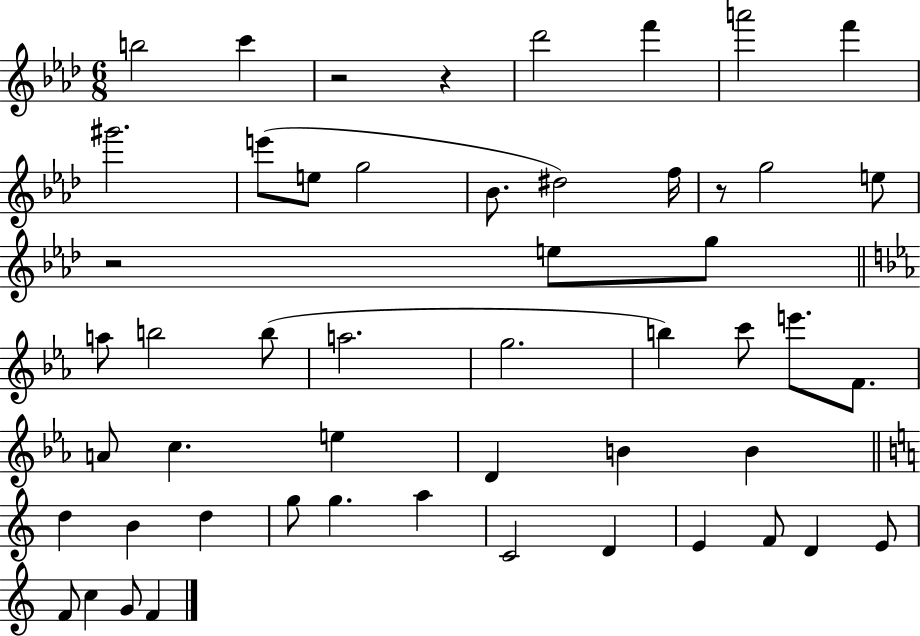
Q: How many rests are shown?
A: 4